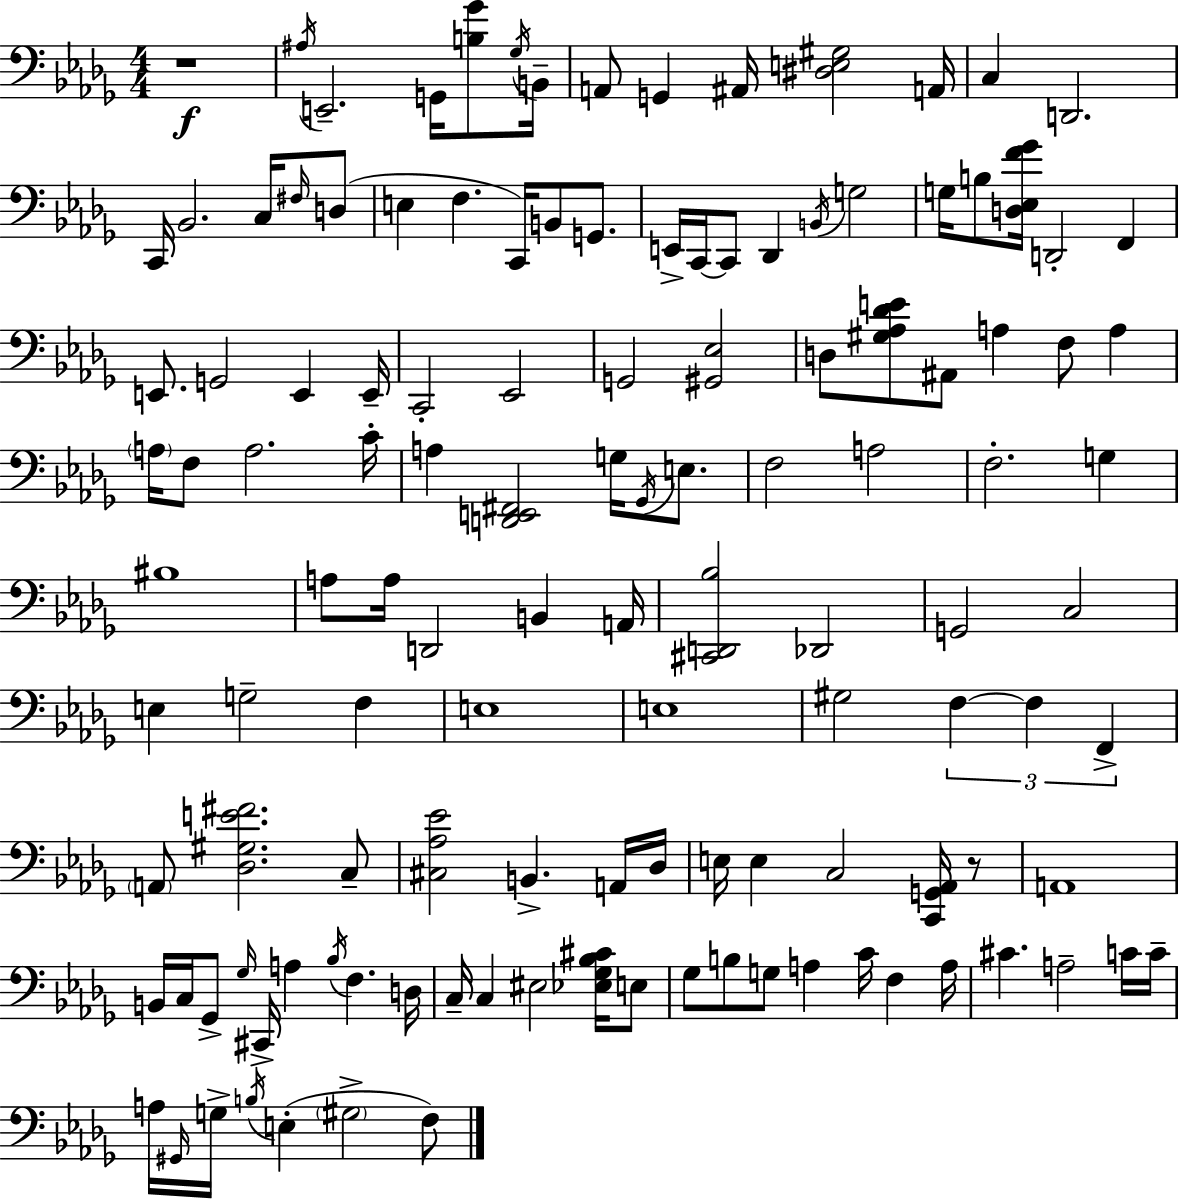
{
  \clef bass
  \numericTimeSignature
  \time 4/4
  \key bes \minor
  r1\f | \acciaccatura { ais16 } e,2.-- g,16 <b ges'>8 \acciaccatura { ges16 } b,16-- | a,8 g,4 ais,16 <dis e gis>2 a,16 | c4 d,2. | \break c,16 bes,2. c16 \grace { fis16 }( d8 | e4 f4. c,16) b,8 g,8. | e,16-> c,16~ c,8 des,4 \acciaccatura { b,16 } g2 | g16 b8 <d ees f' ges'>16 d,2-. f,4 | \break e,8. g,2 e,4 e,16-- | c,2-. ees,2 | g,2 <gis, ees>2 | d8 <gis aes des' e'>8 ais,8 a4 f8 a4 | \break \parenthesize a16 f8 a2. c'16-. | a4 <d, e, fis,>2 g16 \acciaccatura { ges,16 } e8. | f2 a2 | f2.-. g4 | \break bis1 | a8 a16 d,2 b,4 a,16 | <cis, d, bes>2 des,2 | g,2 c2 | \break e4 g2-- f4 | e1 | e1 | gis2 \tuplet 3/2 { f4~ f4 f,4-> } | \break \parenthesize a,8 <des gis e' fis'>2. c8-- | <cis aes ees'>2 b,4.-> a,16 des16 | e16 e4 c2 <c, g, aes,>16 r8 | a,1 | \break b,16 c16 ges,8-> \grace { ges16 } cis,16-> a4 \acciaccatura { bes16 } f4. d16 | c16-- c4 eis2 <ees ges bes cis'>16 e8 | ges8 b8 g8 a4 c'16 f4 a16 | cis'4. a2-- c'16 c'16-- | \break a16 \grace { gis,16 } g16-> \acciaccatura { b16 }( e4-. \parenthesize gis2-> f8) | \bar "|."
}